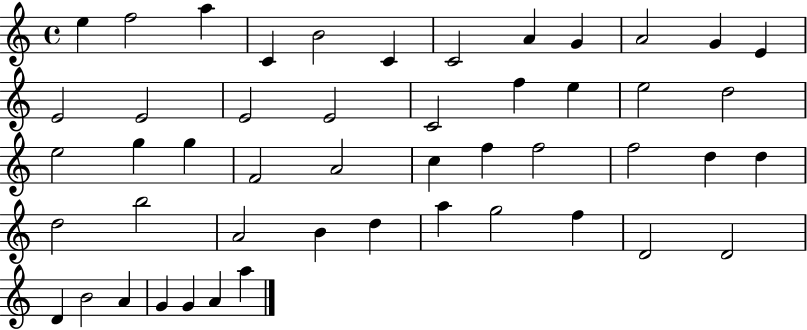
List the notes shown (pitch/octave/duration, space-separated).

E5/q F5/h A5/q C4/q B4/h C4/q C4/h A4/q G4/q A4/h G4/q E4/q E4/h E4/h E4/h E4/h C4/h F5/q E5/q E5/h D5/h E5/h G5/q G5/q F4/h A4/h C5/q F5/q F5/h F5/h D5/q D5/q D5/h B5/h A4/h B4/q D5/q A5/q G5/h F5/q D4/h D4/h D4/q B4/h A4/q G4/q G4/q A4/q A5/q